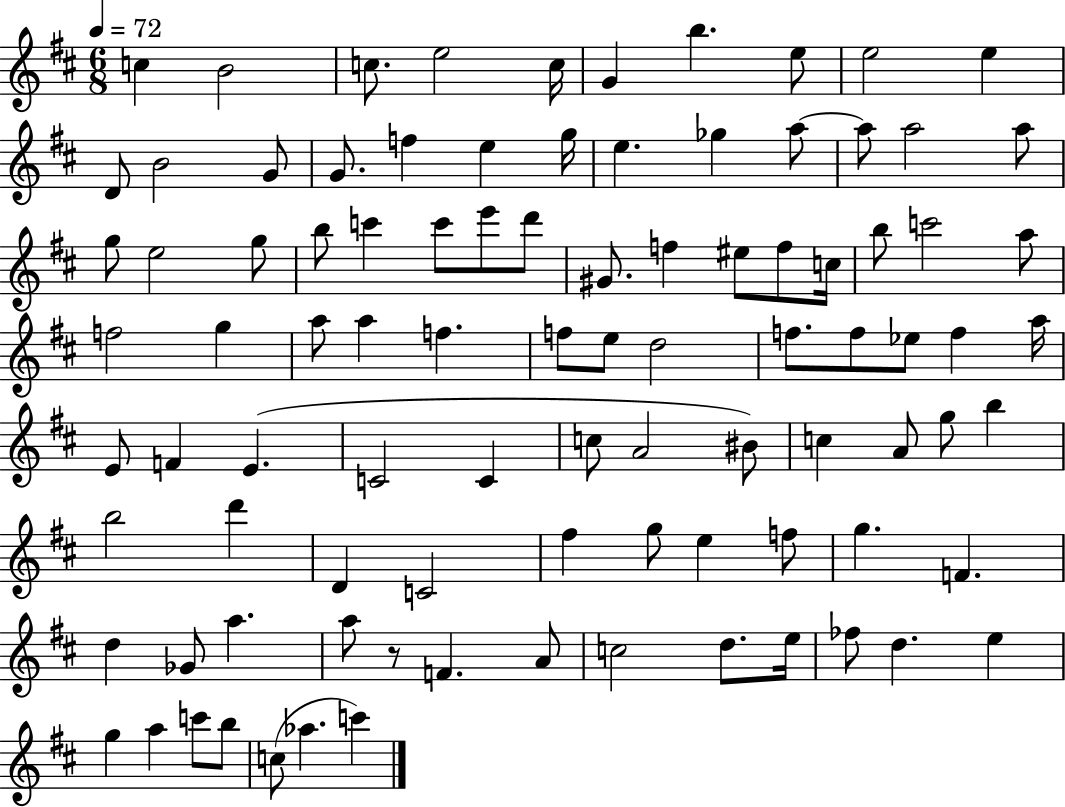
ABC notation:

X:1
T:
M:6/8
L:1/8
Q:1/4=72
K:D
=c2 B4 | =c3/2 e4 =c/2 | G2 b3 e | e4 e2 |
D B4 G | G3/2 =f2 e2 g/2 | e3 _g2 a- | a a4 a |
g e4 g | b =c'2 =c' e' d' | ^G3/2 =f2 ^e =f =c/2 | b =c'4 a |
=f4 g2 | a a2 =f3 | =f e d4 | =f3/2 =f _e =f2 a/2 |
E =F2 (E3 | =C4 =C2 | =c A4 ^B) | =c2 A g b2 |
b4 d'2 | D2 =C4 | f2 g e2 =f | g3 =F3 |
d2 _G a3 | a z =F3 A | =c4 d3/2 e/2 | _f d3 e2 |
g2 a2 =c' b | (=c _a3 =c'2) |]